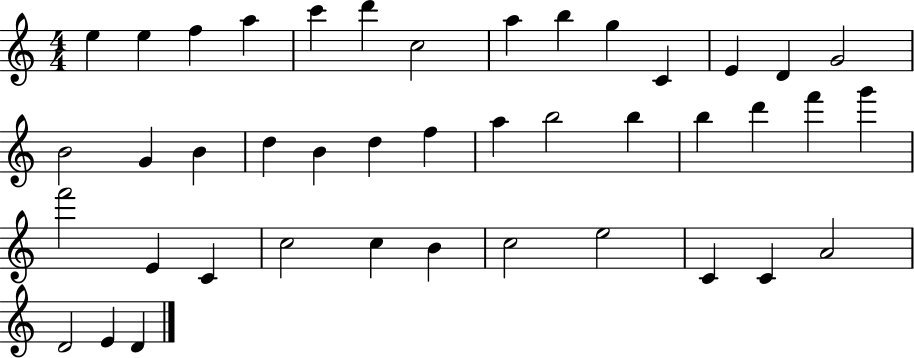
{
  \clef treble
  \numericTimeSignature
  \time 4/4
  \key c \major
  e''4 e''4 f''4 a''4 | c'''4 d'''4 c''2 | a''4 b''4 g''4 c'4 | e'4 d'4 g'2 | \break b'2 g'4 b'4 | d''4 b'4 d''4 f''4 | a''4 b''2 b''4 | b''4 d'''4 f'''4 g'''4 | \break f'''2 e'4 c'4 | c''2 c''4 b'4 | c''2 e''2 | c'4 c'4 a'2 | \break d'2 e'4 d'4 | \bar "|."
}